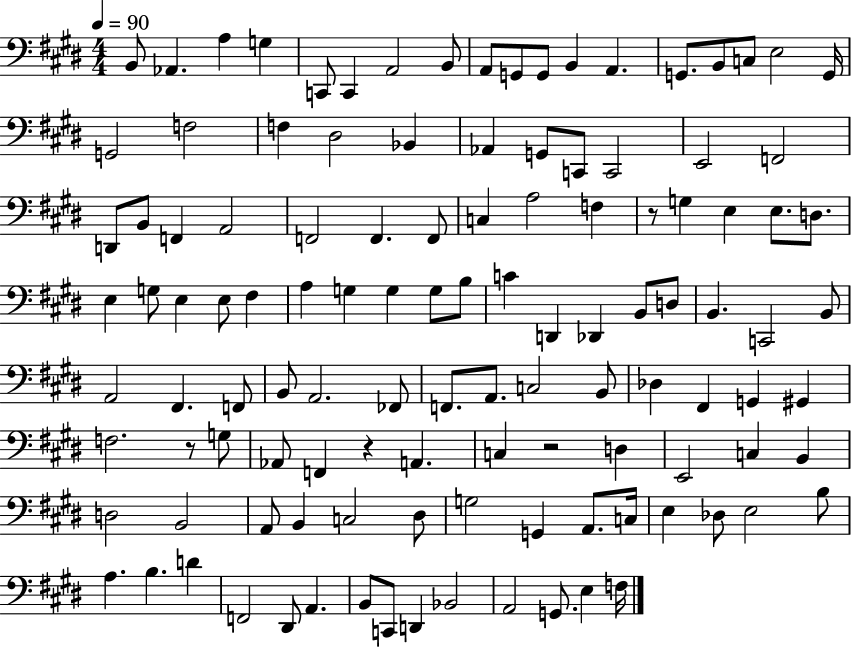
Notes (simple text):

B2/e Ab2/q. A3/q G3/q C2/e C2/q A2/h B2/e A2/e G2/e G2/e B2/q A2/q. G2/e. B2/e C3/e E3/h G2/s G2/h F3/h F3/q D#3/h Bb2/q Ab2/q G2/e C2/e C2/h E2/h F2/h D2/e B2/e F2/q A2/h F2/h F2/q. F2/e C3/q A3/h F3/q R/e G3/q E3/q E3/e. D3/e. E3/q G3/e E3/q E3/e F#3/q A3/q G3/q G3/q G3/e B3/e C4/q D2/q Db2/q B2/e D3/e B2/q. C2/h B2/e A2/h F#2/q. F2/e B2/e A2/h. Fb2/e F2/e. A2/e. C3/h B2/e Db3/q F#2/q G2/q G#2/q F3/h. R/e G3/e Ab2/e F2/q R/q A2/q. C3/q R/h D3/q E2/h C3/q B2/q D3/h B2/h A2/e B2/q C3/h D#3/e G3/h G2/q A2/e. C3/s E3/q Db3/e E3/h B3/e A3/q. B3/q. D4/q F2/h D#2/e A2/q. B2/e C2/e D2/q Bb2/h A2/h G2/e. E3/q F3/s